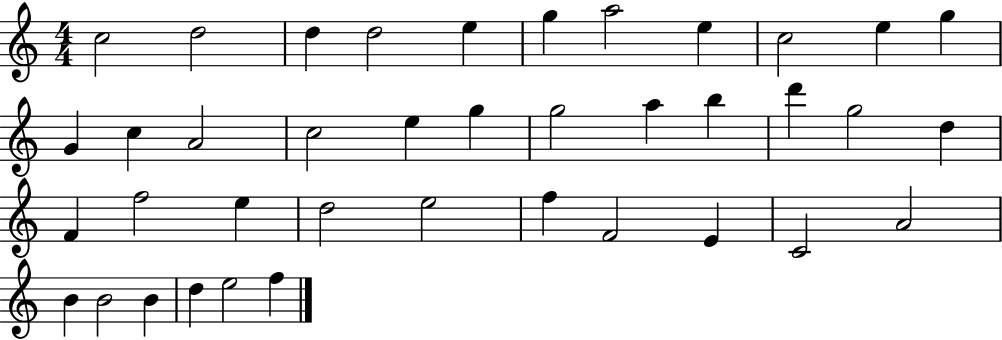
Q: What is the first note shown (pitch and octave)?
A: C5